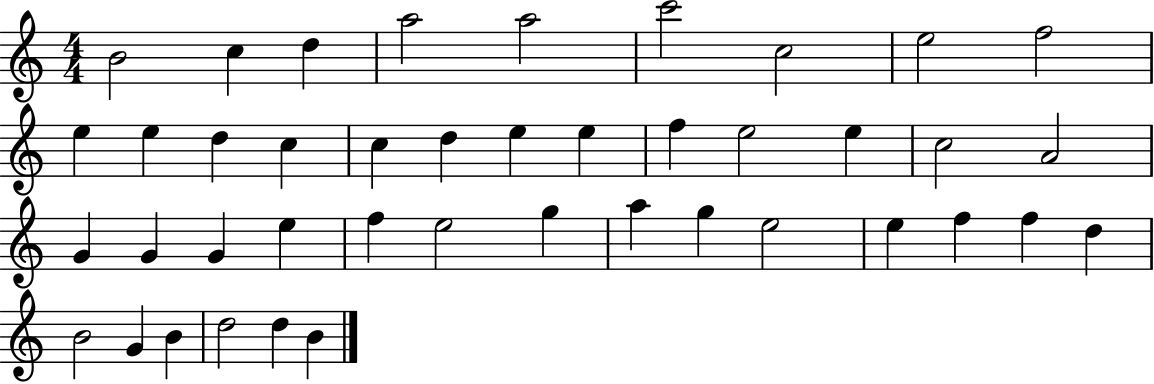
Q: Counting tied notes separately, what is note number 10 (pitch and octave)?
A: E5